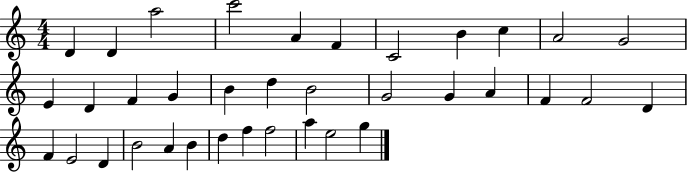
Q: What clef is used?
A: treble